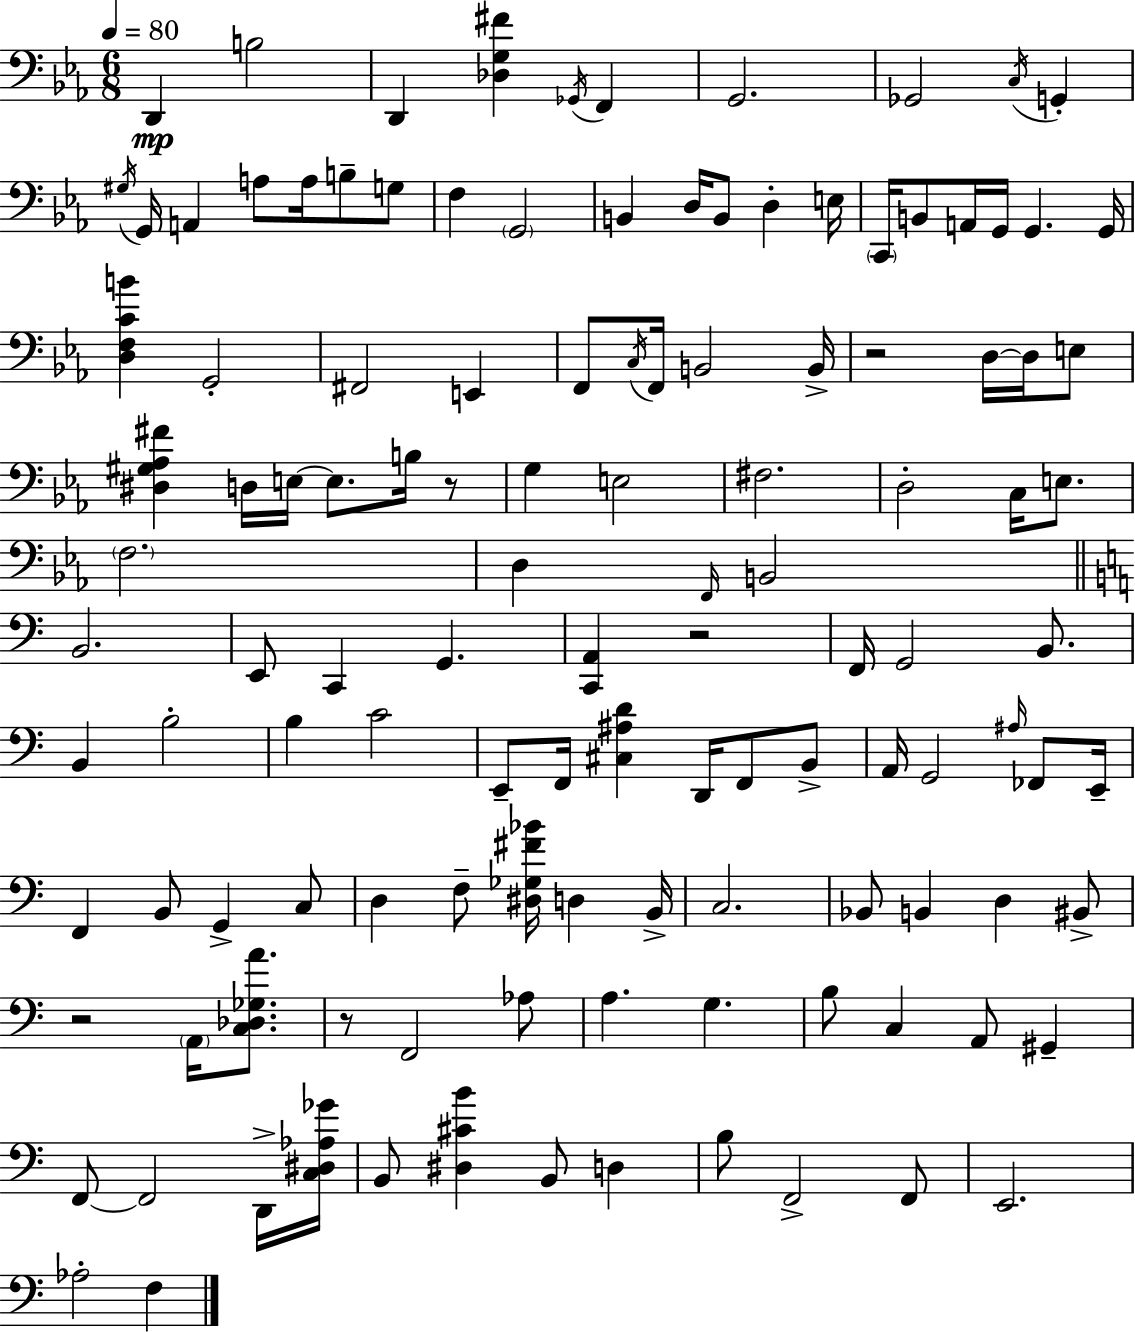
D2/q B3/h D2/q [Db3,G3,F#4]/q {Gb2/s} F2/q G2/h. Gb2/h {C3/s} G2/q {G#3/s} G2/s A2/q A3/e A3/s B3/e G3/e F3/q G2/h B2/q D3/s B2/e D3/q E3/s C2/s B2/e A2/s G2/s G2/q. G2/s [D3,F3,C4,B4]/q G2/h F#2/h E2/q F2/e {C3/s} F2/s B2/h B2/s R/h D3/s D3/s E3/e [D#3,G#3,Ab3,F#4]/q D3/s E3/s E3/e. B3/s R/e G3/q E3/h F#3/h. D3/h C3/s E3/e. F3/h. D3/q {F2/s} B2/h B2/h. E2/e C2/q G2/q. [C2,A2]/q R/h F2/s G2/h B2/e. B2/q B3/h B3/q C4/h E2/e F2/s [C#3,A#3,D4]/q D2/s F2/e B2/e A2/s G2/h {A#3/s} Fb2/e E2/s F2/q B2/e G2/q C3/e D3/q F3/e [D#3,Gb3,F#4,Bb4]/s D3/q B2/s C3/h. Bb2/e B2/q D3/q B#2/e R/h A2/s [C3,Db3,Gb3,A4]/e. R/e F2/h Ab3/e A3/q. G3/q. B3/e C3/q A2/e G#2/q F2/e F2/h D2/s [C3,D#3,Ab3,Gb4]/s B2/e [D#3,C#4,B4]/q B2/e D3/q B3/e F2/h F2/e E2/h. Ab3/h F3/q